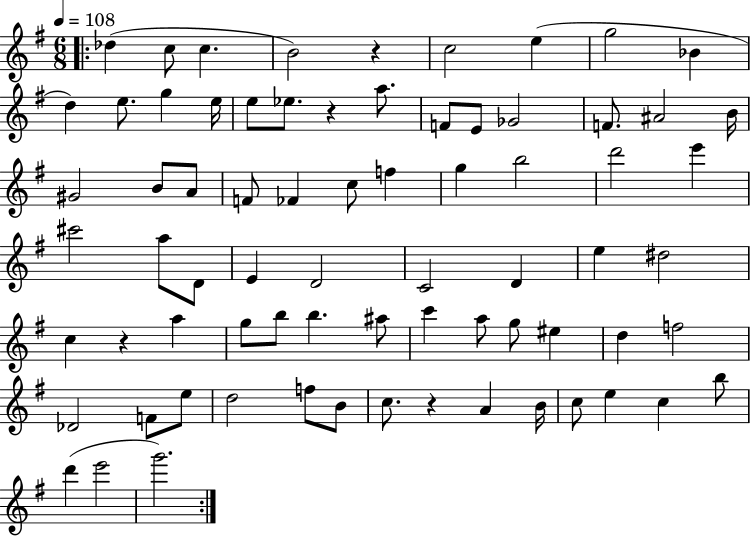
Db5/q C5/e C5/q. B4/h R/q C5/h E5/q G5/h Bb4/q D5/q E5/e. G5/q E5/s E5/e Eb5/e. R/q A5/e. F4/e E4/e Gb4/h F4/e. A#4/h B4/s G#4/h B4/e A4/e F4/e Fb4/q C5/e F5/q G5/q B5/h D6/h E6/q C#6/h A5/e D4/e E4/q D4/h C4/h D4/q E5/q D#5/h C5/q R/q A5/q G5/e B5/e B5/q. A#5/e C6/q A5/e G5/e E#5/q D5/q F5/h Db4/h F4/e E5/e D5/h F5/e B4/e C5/e. R/q A4/q B4/s C5/e E5/q C5/q B5/e D6/q E6/h G6/h.